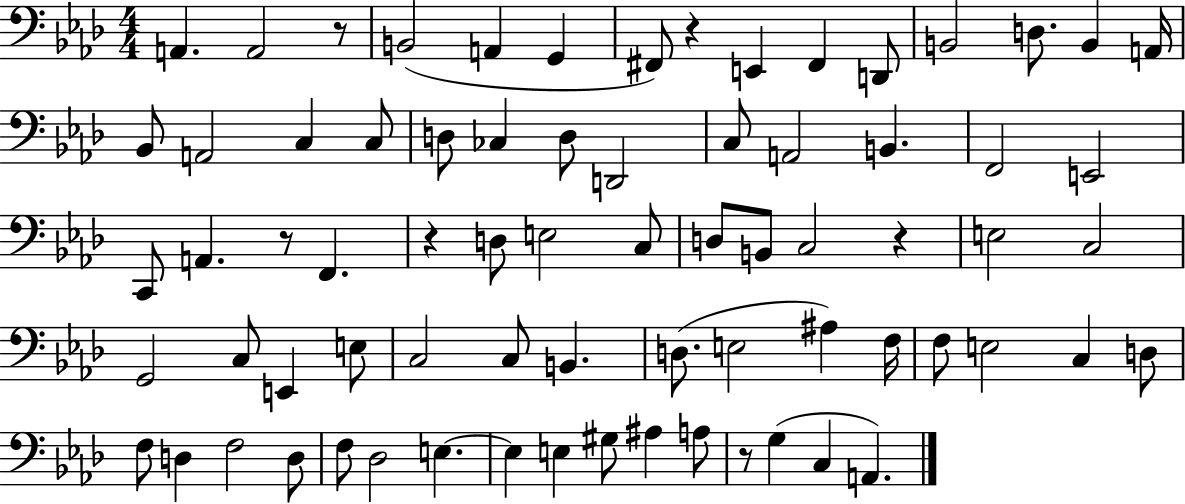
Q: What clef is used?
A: bass